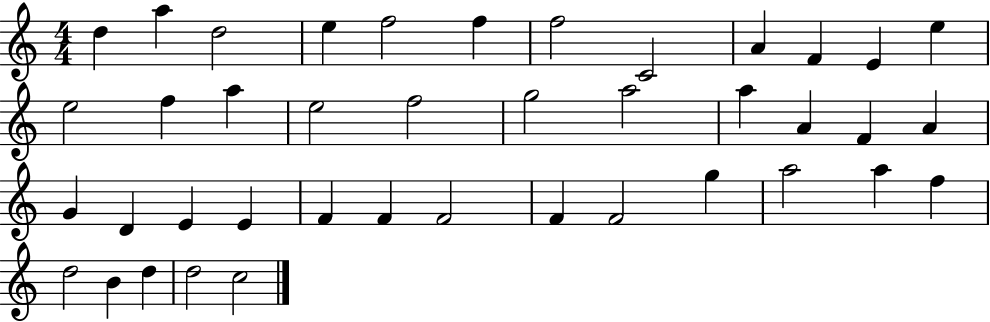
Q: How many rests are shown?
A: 0